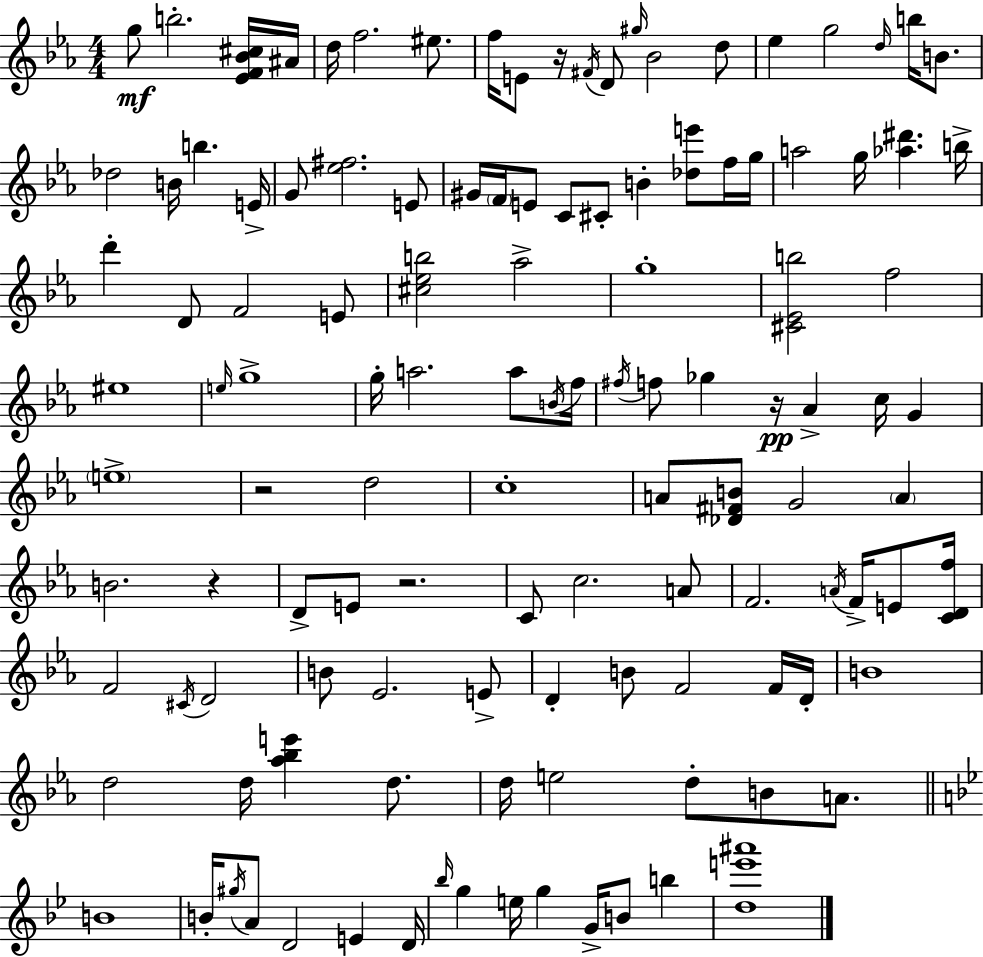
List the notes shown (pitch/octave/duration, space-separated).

G5/e B5/h. [Eb4,F4,Bb4,C#5]/s A#4/s D5/s F5/h. E#5/e. F5/s E4/e R/s {F#4/s} D4/e {G#5/s} Bb4/h D5/e Eb5/q G5/h {D5/s} B5/s B4/e. Db5/h B4/s B5/q. E4/s G4/e [Eb5,F#5]/h. E4/e G#4/s F4/s E4/e C4/e C#4/e B4/q [Db5,E6]/e F5/s G5/s A5/h G5/s [Ab5,D#6]/q. B5/s D6/q D4/e F4/h E4/e [C#5,Eb5,B5]/h Ab5/h G5/w [C#4,Eb4,B5]/h F5/h E#5/w {E5/s} G5/w G5/s A5/h. A5/e {B4/s} F5/s {F#5/s} F5/e Gb5/q R/s Ab4/q C5/s G4/q E5/w R/h D5/h C5/w A4/e [Db4,F#4,B4]/e G4/h A4/q B4/h. R/q D4/e E4/e R/h. C4/e C5/h. A4/e F4/h. {A4/s} F4/s E4/e [C4,D4,F5]/s F4/h {C#4/s} D4/h B4/e Eb4/h. E4/e D4/q B4/e F4/h F4/s D4/s B4/w D5/h D5/s [Ab5,Bb5,E6]/q D5/e. D5/s E5/h D5/e B4/e A4/e. B4/w B4/s {G#5/s} A4/e D4/h E4/q D4/s {Bb5/s} G5/q E5/s G5/q G4/s B4/e B5/q [D5,E6,A#6]/w